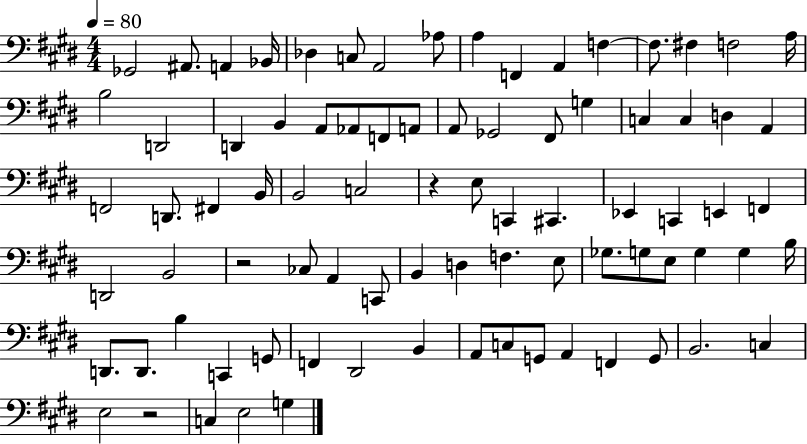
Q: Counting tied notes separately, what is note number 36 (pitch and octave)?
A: B2